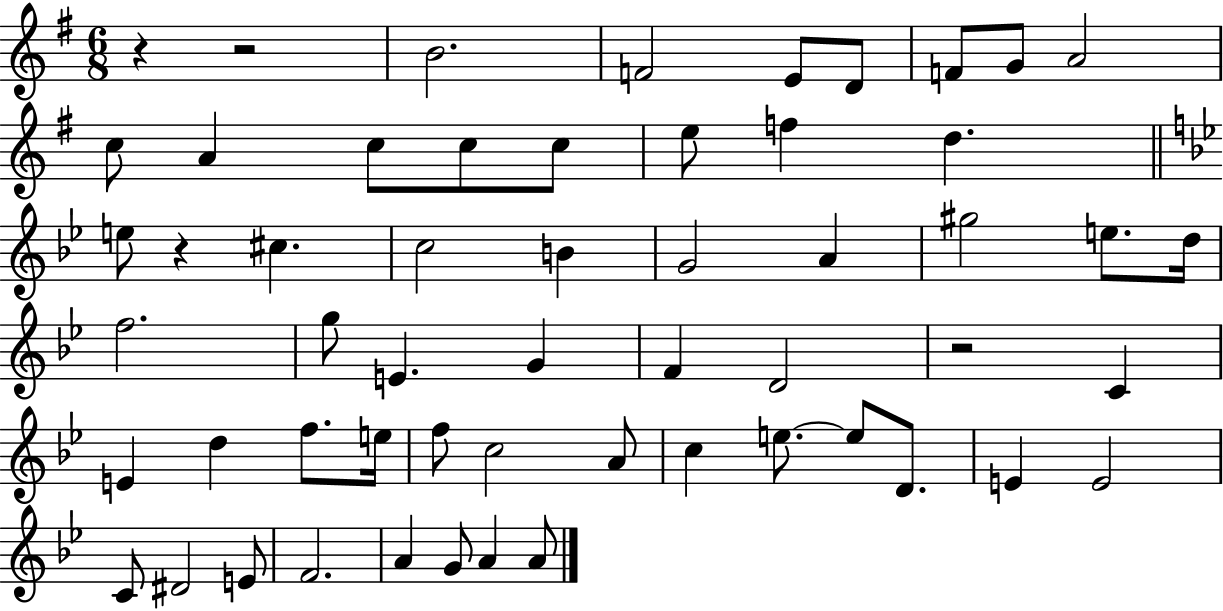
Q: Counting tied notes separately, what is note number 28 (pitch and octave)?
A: G4